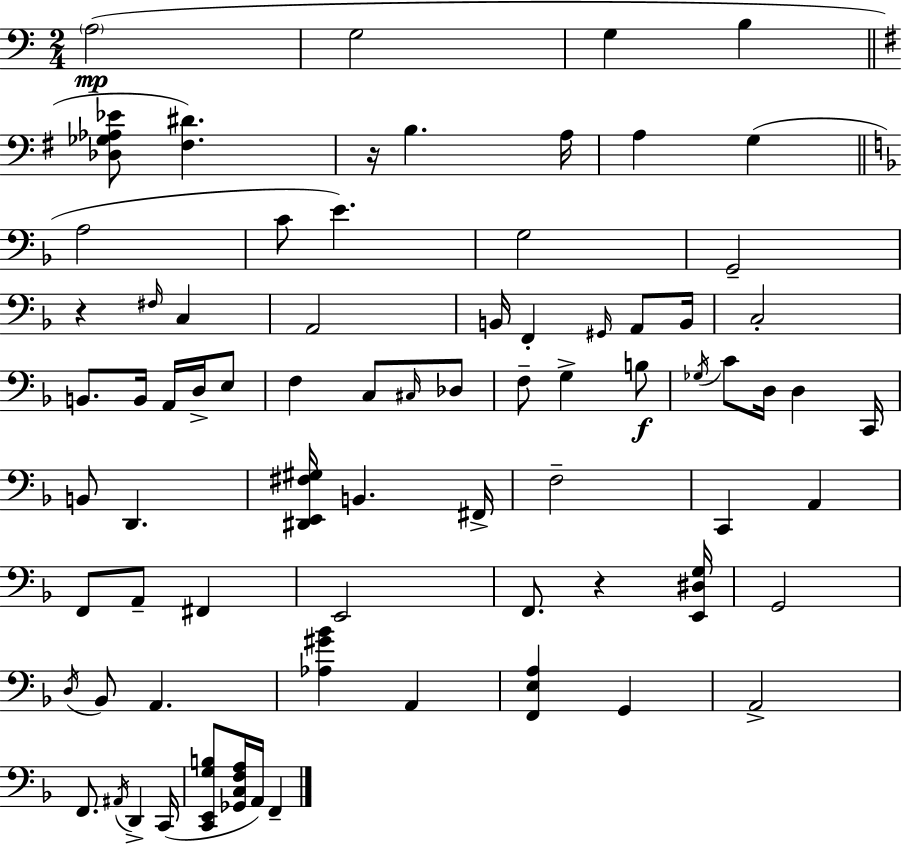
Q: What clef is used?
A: bass